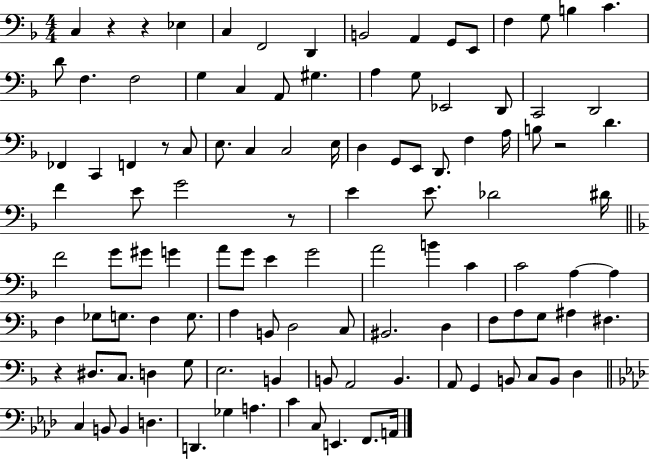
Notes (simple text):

C3/q R/q R/q Eb3/q C3/q F2/h D2/q B2/h A2/q G2/e E2/e F3/q G3/e B3/q C4/q. D4/e F3/q. F3/h G3/q C3/q A2/e G#3/q. A3/q G3/e Eb2/h D2/e C2/h D2/h Fb2/q C2/q F2/q R/e C3/e E3/e. C3/q C3/h E3/s D3/q G2/e E2/e D2/e. F3/q A3/s B3/e R/h D4/q. F4/q E4/e G4/h R/e E4/q E4/e. Db4/h D#4/s F4/h G4/e G#4/e G4/q A4/e G4/e E4/q G4/h A4/h B4/q C4/q C4/h A3/q A3/q F3/q Gb3/e G3/e. F3/q G3/e. A3/q B2/e D3/h C3/e B#2/h. D3/q F3/e A3/e G3/e A#3/q F#3/q. R/q D#3/e. C3/e. D3/q G3/e E3/h. B2/q B2/e A2/h B2/q. A2/e G2/q B2/e C3/e B2/e D3/q C3/q B2/e B2/q D3/q. D2/q. Gb3/q A3/q. C4/q C3/e E2/q. F2/e. A2/s